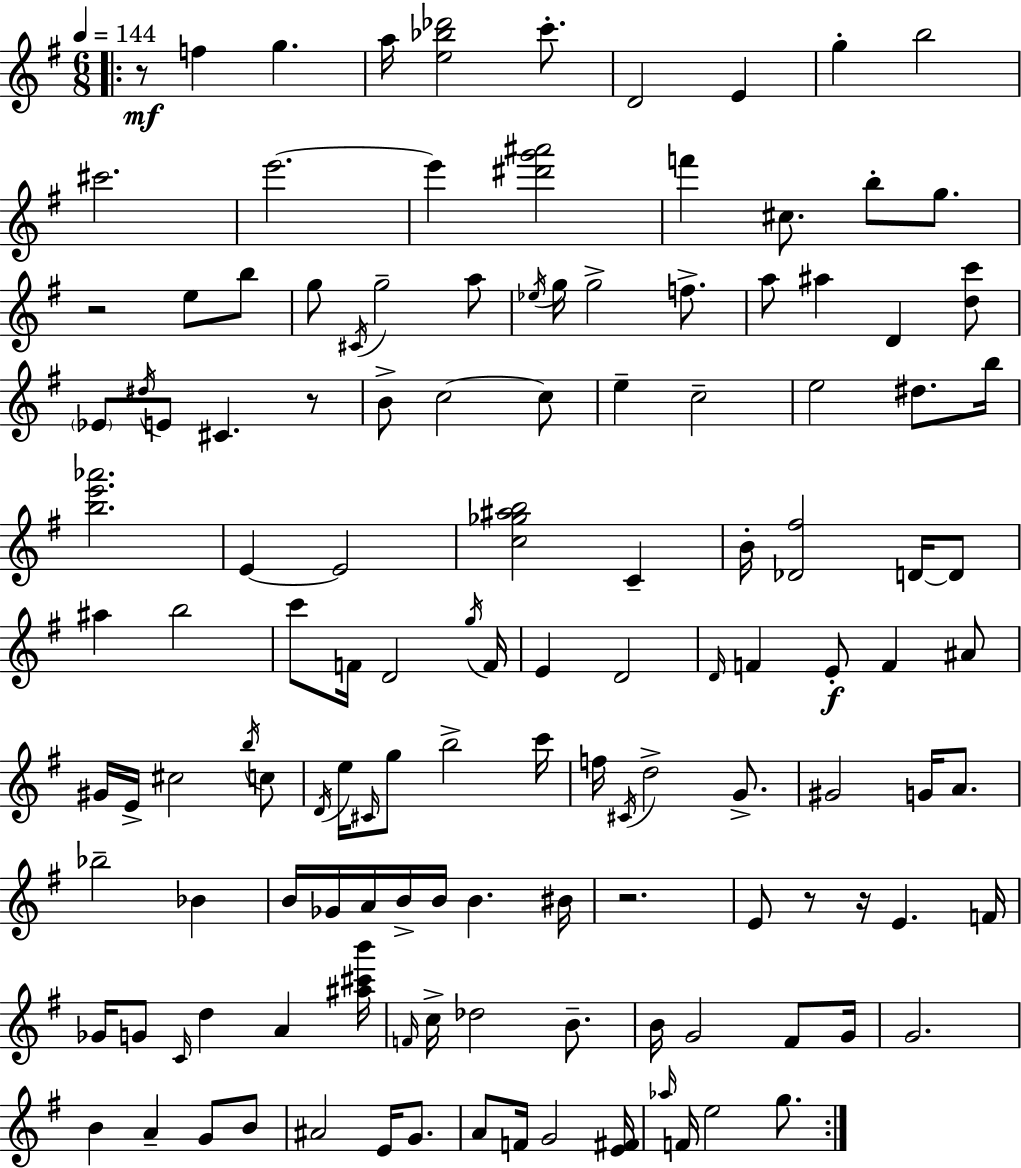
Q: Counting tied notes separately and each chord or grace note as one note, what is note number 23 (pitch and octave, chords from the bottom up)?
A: A5